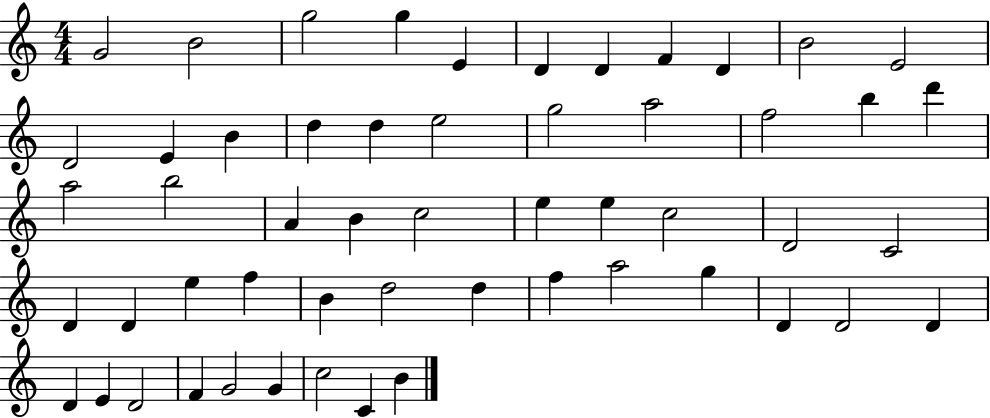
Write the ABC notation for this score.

X:1
T:
M:4/4
L:1/8
K:C
G4 B4 | g4 g2 E2 | D2 D2 F2 D2 | B4 E4 |
D4 E2 B2 | d2 d2 e4 | g4 a4 | f4 b2 d'2 |
a4 b4 | A2 B2 c4 | e2 e2 c4 | D4 C4 |
D2 D2 e2 f2 | B2 d4 d2 | f2 a4 g2 | D2 D4 D2 |
D2 E2 D4 | F2 G4 G2 | c4 C2 B2 |]